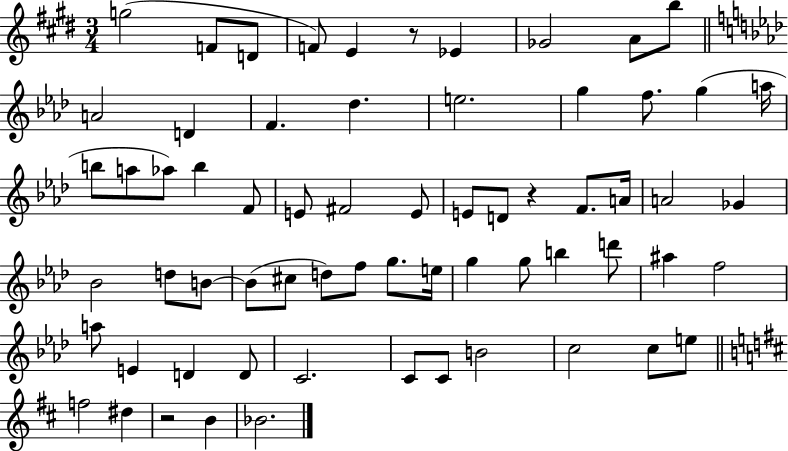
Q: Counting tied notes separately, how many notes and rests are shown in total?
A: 65